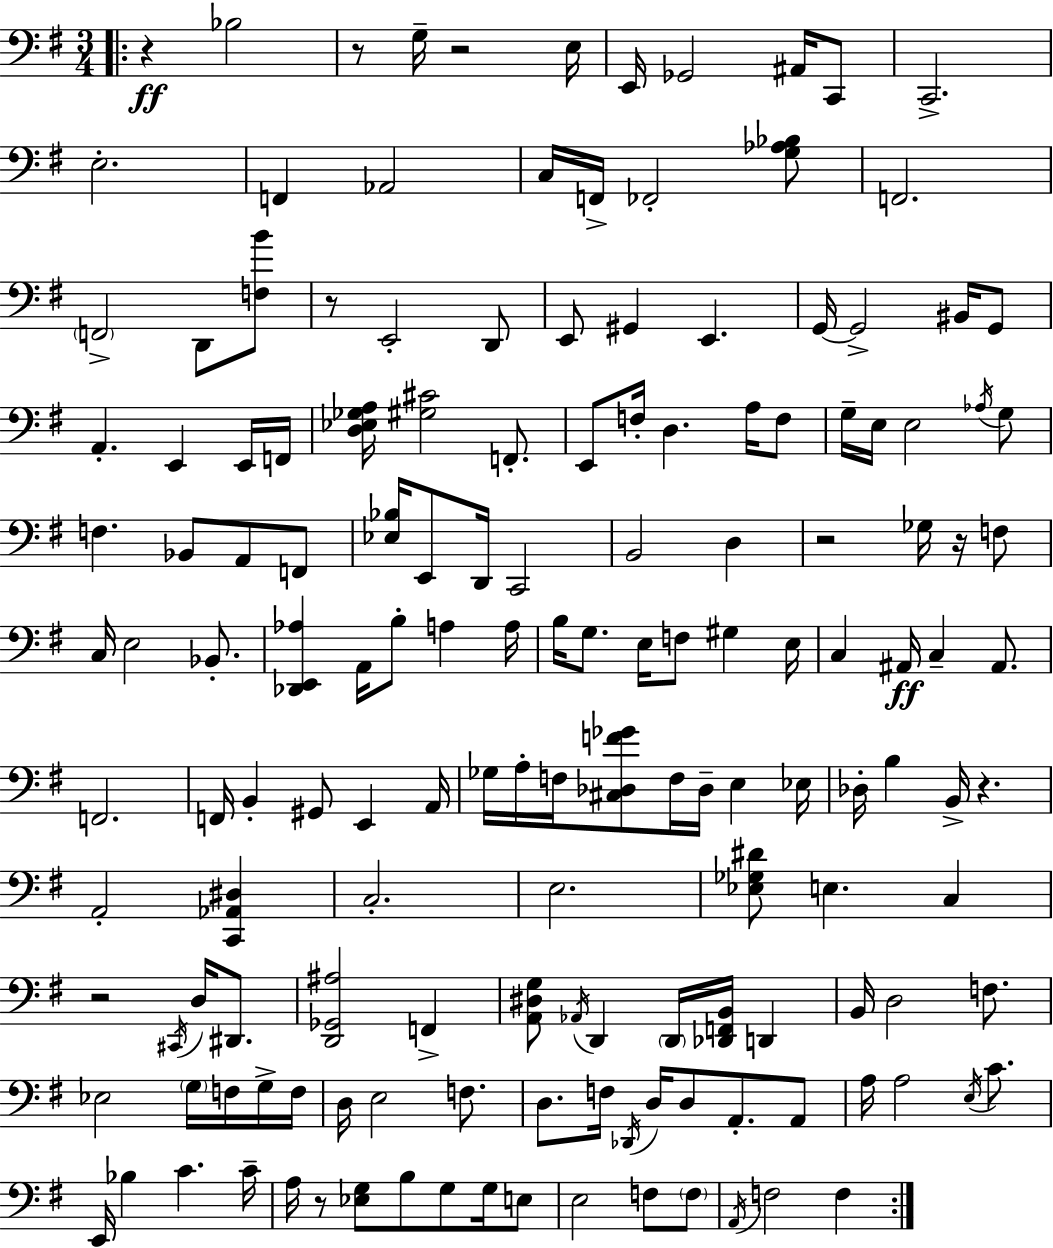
{
  \clef bass
  \numericTimeSignature
  \time 3/4
  \key e \minor
  \repeat volta 2 { \bar ".|:" r4\ff bes2 | r8 g16-- r2 e16 | e,16 ges,2 ais,16 c,8 | c,2.-> | \break e2.-. | f,4 aes,2 | c16 f,16-> fes,2-. <g aes bes>8 | f,2. | \break \parenthesize f,2-> d,8 <f b'>8 | r8 e,2-. d,8 | e,8 gis,4 e,4. | g,16~ g,2-> bis,16 g,8 | \break a,4.-. e,4 e,16 f,16 | <d ees ges a>16 <gis cis'>2 f,8.-. | e,8 f16-. d4. a16 f8 | g16-- e16 e2 \acciaccatura { aes16 } g8 | \break f4. bes,8 a,8 f,8 | <ees bes>16 e,8 d,16 c,2 | b,2 d4 | r2 ges16 r16 f8 | \break c16 e2 bes,8.-. | <des, e, aes>4 a,16 b8-. a4 a16 | b16 g8. e16 f8 gis4 e16 | c4 ais,16\ff c4-- ais,8. | \break f,2. | f,16 b,4-. gis,8 e,4 a,16 | ges16 a16-. f16 <cis des f' ges'>8 f16 des16-- e4 ees16 | des16-. b4 b,16-> r4. | \break a,2-. <c, aes, dis>4 | c2.-. | e2. | <ees ges dis'>8 e4. c4 | \break r2 \acciaccatura { cis,16 } d16 dis,8. | <d, ges, ais>2 f,4-> | <a, dis g>8 \acciaccatura { aes,16 } d,4 \parenthesize d,16 <des, f, b,>16 d,4 | b,16 d2 f8. | \break ees2 \parenthesize g16 f16 g16-> f16 | d16 e2 f8. | d8. f16 \acciaccatura { des,16 } d16 d8 a,8.-. a,8 | a16 a2 \acciaccatura { e16 } c'8. | \break e,16 bes4 c'4. c'16-- | a16 r8 <ees g>8 b8 g8 g16 e8 | e2 f8 \parenthesize f8 | \acciaccatura { a,16 } f2 f4 | \break }
}